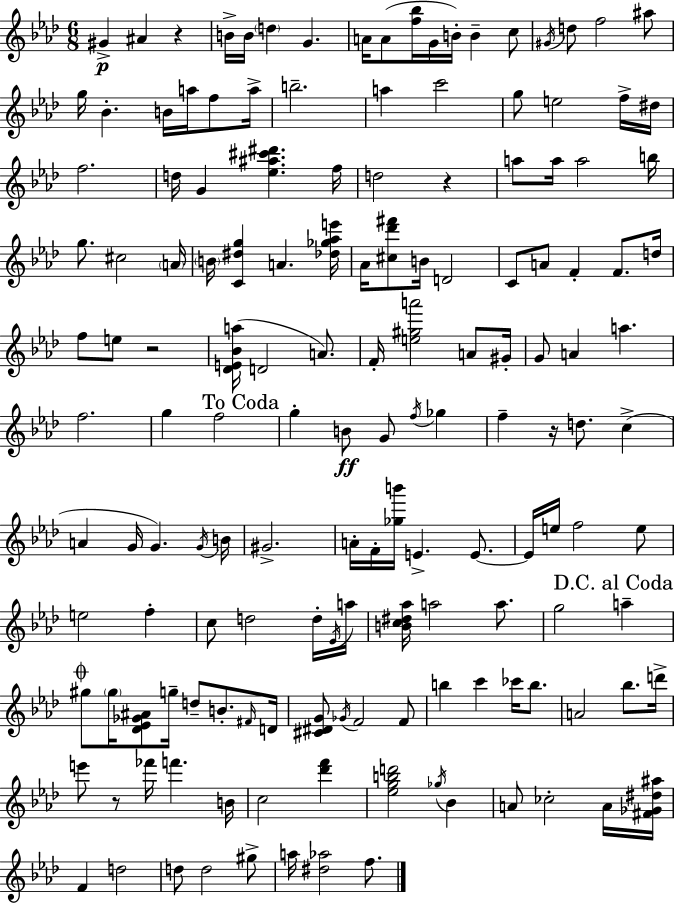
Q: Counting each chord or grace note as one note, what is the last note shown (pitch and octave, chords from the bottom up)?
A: F5